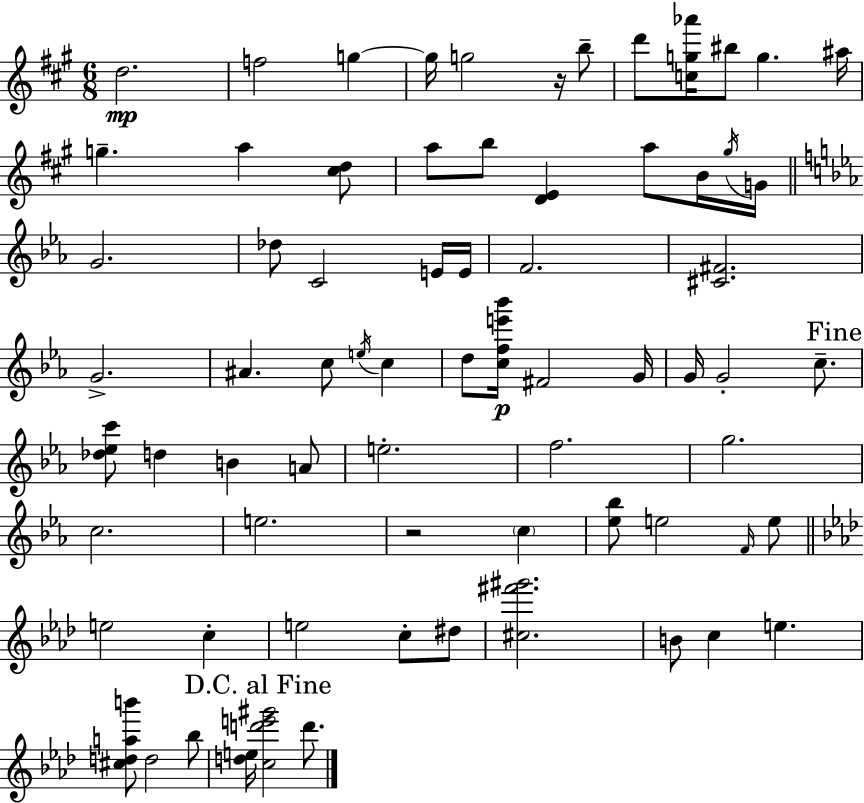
X:1
T:
M:6/8
L:1/8
K:A
!mp!d6 | =f4 =g2- | =g/2 =g4 z/2 !tenuto!b | d' [=c=g_a']/2 ^b =g3 ^a/2 |
!tenuto!=g3 a2 [cd] | a b [DE]2 a B/2 {/g/2} =G/2 ||
K:Eb
G6 | _d C4 =E/2 =E/2 | F6 | [^C^F]6 |
!accent!G6 | ^A3 c {/=e/2} c2 | d !p![cf=e'b']/2 ^F4 G/2 | G/2 .G4 !tenuto!c3/2 "^Fine"|
[_dec'] =d2 =B2 =A | .=e6 | f6 | g6 |
c6 | =e6 | z4 c2 | [eb] =e4 {F/2} =e ||
K:Ab
=e4 .c2 | =e4 .c ^d | [^c^f'^g']6 | =B c2 =e3 |
[^c=d=a=b'] =d4 _b | [=d=e]/2 [c=d'=e'^g']4 =d'3/2 "^D.C. al Fine"|]